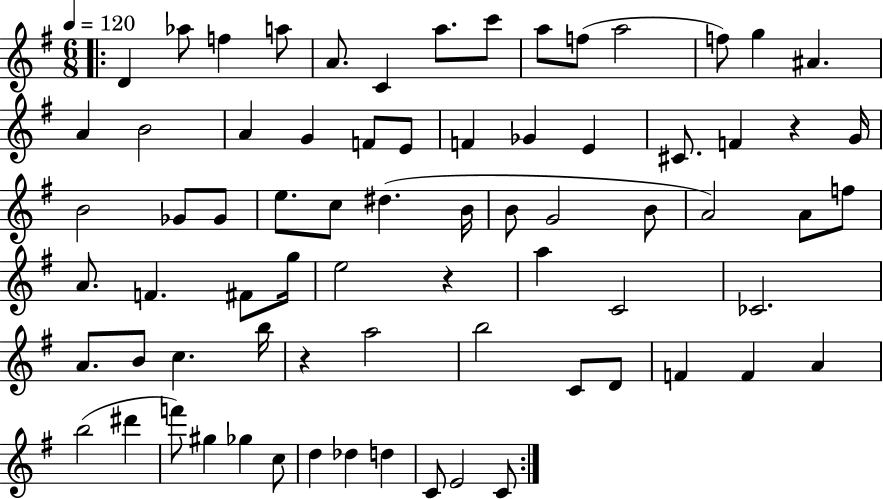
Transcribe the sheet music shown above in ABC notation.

X:1
T:
M:6/8
L:1/8
Q:1/4=120
K:G
|: D2 _a =f2 =a | A3/2 C2 a3/2 c' | a (=f a4 | =f) g2 ^A3 |
A2 B4 | A2 G2 =F E | =F2 _G2 E2 | ^C3/2 =F2 z2 G/2 |
B4 _G _G | e3/2 c (^d3 B/2 | B G4 B | A4) A =f |
A3/2 =F3 ^F g/2 | e4 z2 | a2 C4 | _C6 |
A3/2 B c3 b/2 | z2 a4 | b4 C D | =F2 =F2 A2 |
(b4 ^d'2 | =f') ^g2 _g2 c | d2 _d2 =d2 | C E4 C :|